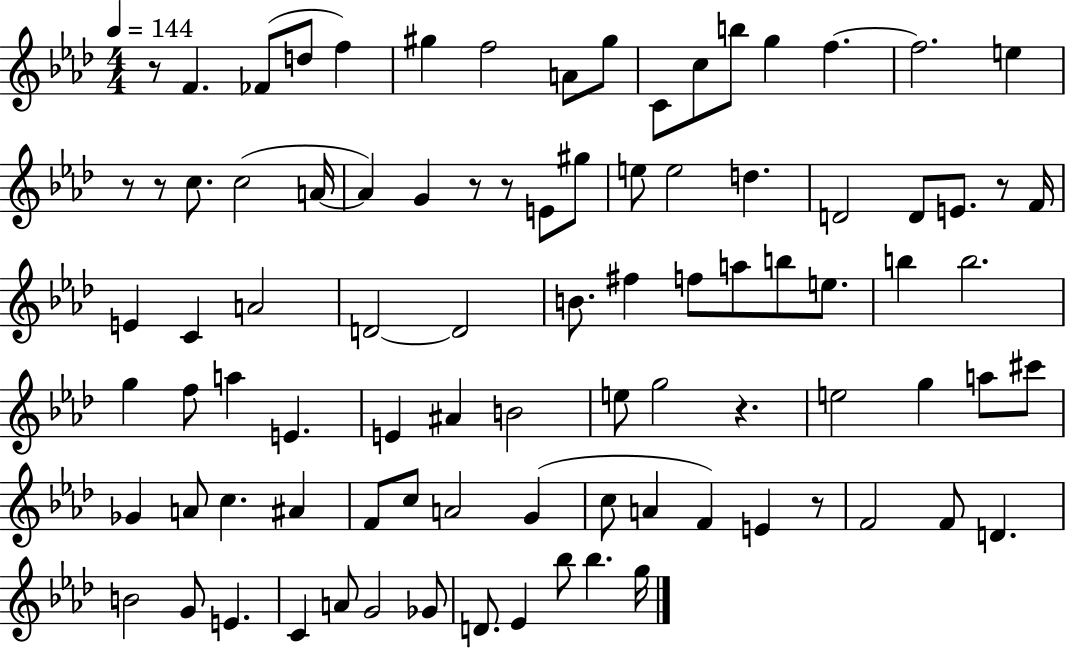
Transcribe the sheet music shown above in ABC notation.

X:1
T:
M:4/4
L:1/8
Q:1/4=144
K:Ab
z F3 (_F =d =f2) | ^g2 f4 =A ^g | C c =b g2 f3- | f6 =e2 |
z z c3/2 (c4 =A/2- | =A2) G2 z z =E ^g | =e =e4 =d3 | =D4 =D =E3/2 z F/2 |
=E2 C2 =A4 | =D4- =D4 | =B3/2 ^f2 =f =a =b =e3/2 | =b2 =b6 |
g2 f =a2 =E3 | =E2 ^A2 =B4 | =e g4 z3 | =e4 g2 =a ^c' |
_G2 =A c3 ^A2 | F c =A4 (G2 | c =A2 F2) =E2 z | F4 F =D3 |
=B4 G =E3 | C2 =A G4 _G | =D3/2 E2 b b3 g/2 |]